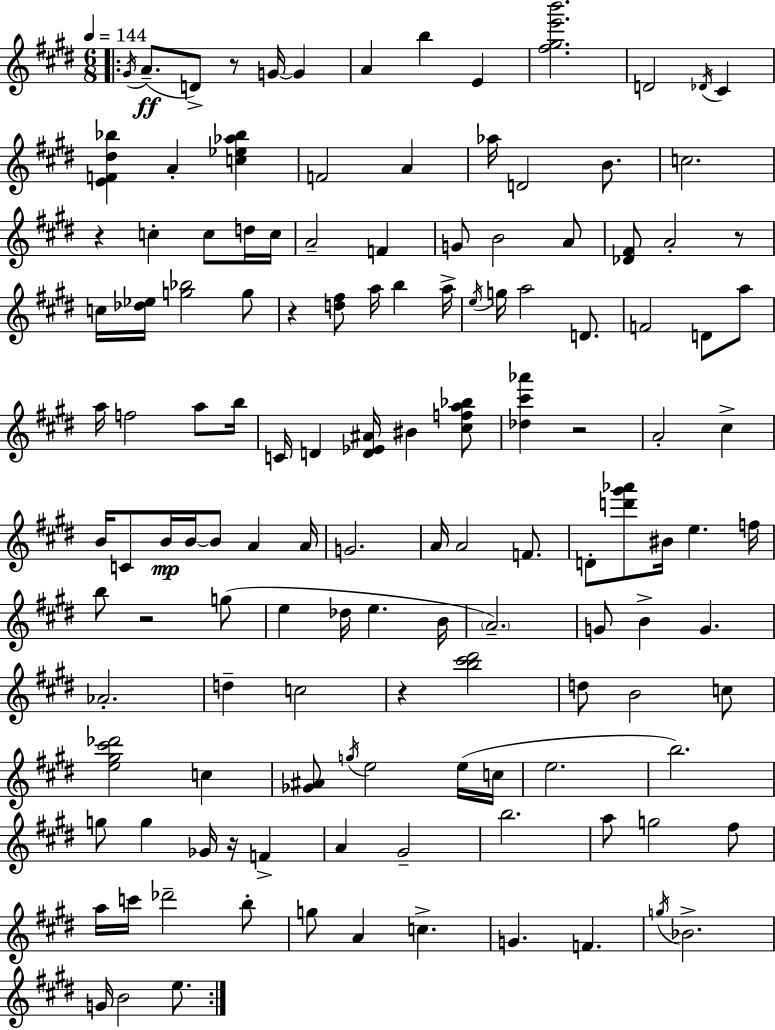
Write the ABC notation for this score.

X:1
T:
M:6/8
L:1/8
Q:1/4=144
K:E
|: {/G/2} (!ff!!tenuto!A3/2 !accent!=D) z =G/2- =G2 | A2 b2 E2 | [fge'b']6 | =D4 {/_D/2} C2 |
[E=Fd_b]2 .A2 [=c_e_a_b]2 | =F4 A2 | _a/2 =D4 B3/2 | =c6 |
z2 .=c2 =c =d/2 =c/2 | !tenuto!A4 =F2 | =G B4 A | [_DF] .A4 z |
=c/2 [_d_e]/2 [=g_b]4 =g | z2 [=df] a/2 b2 !accent!a/2 | {/e/2} =g/2 a4 =D3/2 | =F4 =D a |
a/2 =f4 a b/2 | =C/2 =D2 [=D_E^A]/2 ^B2 [^c=f=a_b] | [_dc'_a']2 z4 | .A4 !accent!c2 |
B/2 =C !mp!B/2 B/2- B A2 A/2 | =G6 | A/2 A4 =F3/2 | .=D [=d'g'_a'] ^B/2 e3 =f/2 |
b z4 (=g | e2 _d/2 e3 B/2 | !tenuto!A6) | =G !accent!B2 =G3 |
._A6 | !tenuto!=d2 =c4 | z2 [bc'd']4 | =d B4 =c |
[egc'_d']4 =c2 | [_G^A] {/=g/2} e4 (e/2 =c/2 | e6 | b6) |
=g =g2 _G/2 z/2 !accent!=F2 | A2 !tenuto!G4 | b6 | a =g4 f |
a/2 =c'/2 !tenuto!_d'4 .b | =g A2 !accent!=c3 | =G3 =F3 | {/=g/2} !accent!_B6 |
=G/2 B4 e3/2 :|